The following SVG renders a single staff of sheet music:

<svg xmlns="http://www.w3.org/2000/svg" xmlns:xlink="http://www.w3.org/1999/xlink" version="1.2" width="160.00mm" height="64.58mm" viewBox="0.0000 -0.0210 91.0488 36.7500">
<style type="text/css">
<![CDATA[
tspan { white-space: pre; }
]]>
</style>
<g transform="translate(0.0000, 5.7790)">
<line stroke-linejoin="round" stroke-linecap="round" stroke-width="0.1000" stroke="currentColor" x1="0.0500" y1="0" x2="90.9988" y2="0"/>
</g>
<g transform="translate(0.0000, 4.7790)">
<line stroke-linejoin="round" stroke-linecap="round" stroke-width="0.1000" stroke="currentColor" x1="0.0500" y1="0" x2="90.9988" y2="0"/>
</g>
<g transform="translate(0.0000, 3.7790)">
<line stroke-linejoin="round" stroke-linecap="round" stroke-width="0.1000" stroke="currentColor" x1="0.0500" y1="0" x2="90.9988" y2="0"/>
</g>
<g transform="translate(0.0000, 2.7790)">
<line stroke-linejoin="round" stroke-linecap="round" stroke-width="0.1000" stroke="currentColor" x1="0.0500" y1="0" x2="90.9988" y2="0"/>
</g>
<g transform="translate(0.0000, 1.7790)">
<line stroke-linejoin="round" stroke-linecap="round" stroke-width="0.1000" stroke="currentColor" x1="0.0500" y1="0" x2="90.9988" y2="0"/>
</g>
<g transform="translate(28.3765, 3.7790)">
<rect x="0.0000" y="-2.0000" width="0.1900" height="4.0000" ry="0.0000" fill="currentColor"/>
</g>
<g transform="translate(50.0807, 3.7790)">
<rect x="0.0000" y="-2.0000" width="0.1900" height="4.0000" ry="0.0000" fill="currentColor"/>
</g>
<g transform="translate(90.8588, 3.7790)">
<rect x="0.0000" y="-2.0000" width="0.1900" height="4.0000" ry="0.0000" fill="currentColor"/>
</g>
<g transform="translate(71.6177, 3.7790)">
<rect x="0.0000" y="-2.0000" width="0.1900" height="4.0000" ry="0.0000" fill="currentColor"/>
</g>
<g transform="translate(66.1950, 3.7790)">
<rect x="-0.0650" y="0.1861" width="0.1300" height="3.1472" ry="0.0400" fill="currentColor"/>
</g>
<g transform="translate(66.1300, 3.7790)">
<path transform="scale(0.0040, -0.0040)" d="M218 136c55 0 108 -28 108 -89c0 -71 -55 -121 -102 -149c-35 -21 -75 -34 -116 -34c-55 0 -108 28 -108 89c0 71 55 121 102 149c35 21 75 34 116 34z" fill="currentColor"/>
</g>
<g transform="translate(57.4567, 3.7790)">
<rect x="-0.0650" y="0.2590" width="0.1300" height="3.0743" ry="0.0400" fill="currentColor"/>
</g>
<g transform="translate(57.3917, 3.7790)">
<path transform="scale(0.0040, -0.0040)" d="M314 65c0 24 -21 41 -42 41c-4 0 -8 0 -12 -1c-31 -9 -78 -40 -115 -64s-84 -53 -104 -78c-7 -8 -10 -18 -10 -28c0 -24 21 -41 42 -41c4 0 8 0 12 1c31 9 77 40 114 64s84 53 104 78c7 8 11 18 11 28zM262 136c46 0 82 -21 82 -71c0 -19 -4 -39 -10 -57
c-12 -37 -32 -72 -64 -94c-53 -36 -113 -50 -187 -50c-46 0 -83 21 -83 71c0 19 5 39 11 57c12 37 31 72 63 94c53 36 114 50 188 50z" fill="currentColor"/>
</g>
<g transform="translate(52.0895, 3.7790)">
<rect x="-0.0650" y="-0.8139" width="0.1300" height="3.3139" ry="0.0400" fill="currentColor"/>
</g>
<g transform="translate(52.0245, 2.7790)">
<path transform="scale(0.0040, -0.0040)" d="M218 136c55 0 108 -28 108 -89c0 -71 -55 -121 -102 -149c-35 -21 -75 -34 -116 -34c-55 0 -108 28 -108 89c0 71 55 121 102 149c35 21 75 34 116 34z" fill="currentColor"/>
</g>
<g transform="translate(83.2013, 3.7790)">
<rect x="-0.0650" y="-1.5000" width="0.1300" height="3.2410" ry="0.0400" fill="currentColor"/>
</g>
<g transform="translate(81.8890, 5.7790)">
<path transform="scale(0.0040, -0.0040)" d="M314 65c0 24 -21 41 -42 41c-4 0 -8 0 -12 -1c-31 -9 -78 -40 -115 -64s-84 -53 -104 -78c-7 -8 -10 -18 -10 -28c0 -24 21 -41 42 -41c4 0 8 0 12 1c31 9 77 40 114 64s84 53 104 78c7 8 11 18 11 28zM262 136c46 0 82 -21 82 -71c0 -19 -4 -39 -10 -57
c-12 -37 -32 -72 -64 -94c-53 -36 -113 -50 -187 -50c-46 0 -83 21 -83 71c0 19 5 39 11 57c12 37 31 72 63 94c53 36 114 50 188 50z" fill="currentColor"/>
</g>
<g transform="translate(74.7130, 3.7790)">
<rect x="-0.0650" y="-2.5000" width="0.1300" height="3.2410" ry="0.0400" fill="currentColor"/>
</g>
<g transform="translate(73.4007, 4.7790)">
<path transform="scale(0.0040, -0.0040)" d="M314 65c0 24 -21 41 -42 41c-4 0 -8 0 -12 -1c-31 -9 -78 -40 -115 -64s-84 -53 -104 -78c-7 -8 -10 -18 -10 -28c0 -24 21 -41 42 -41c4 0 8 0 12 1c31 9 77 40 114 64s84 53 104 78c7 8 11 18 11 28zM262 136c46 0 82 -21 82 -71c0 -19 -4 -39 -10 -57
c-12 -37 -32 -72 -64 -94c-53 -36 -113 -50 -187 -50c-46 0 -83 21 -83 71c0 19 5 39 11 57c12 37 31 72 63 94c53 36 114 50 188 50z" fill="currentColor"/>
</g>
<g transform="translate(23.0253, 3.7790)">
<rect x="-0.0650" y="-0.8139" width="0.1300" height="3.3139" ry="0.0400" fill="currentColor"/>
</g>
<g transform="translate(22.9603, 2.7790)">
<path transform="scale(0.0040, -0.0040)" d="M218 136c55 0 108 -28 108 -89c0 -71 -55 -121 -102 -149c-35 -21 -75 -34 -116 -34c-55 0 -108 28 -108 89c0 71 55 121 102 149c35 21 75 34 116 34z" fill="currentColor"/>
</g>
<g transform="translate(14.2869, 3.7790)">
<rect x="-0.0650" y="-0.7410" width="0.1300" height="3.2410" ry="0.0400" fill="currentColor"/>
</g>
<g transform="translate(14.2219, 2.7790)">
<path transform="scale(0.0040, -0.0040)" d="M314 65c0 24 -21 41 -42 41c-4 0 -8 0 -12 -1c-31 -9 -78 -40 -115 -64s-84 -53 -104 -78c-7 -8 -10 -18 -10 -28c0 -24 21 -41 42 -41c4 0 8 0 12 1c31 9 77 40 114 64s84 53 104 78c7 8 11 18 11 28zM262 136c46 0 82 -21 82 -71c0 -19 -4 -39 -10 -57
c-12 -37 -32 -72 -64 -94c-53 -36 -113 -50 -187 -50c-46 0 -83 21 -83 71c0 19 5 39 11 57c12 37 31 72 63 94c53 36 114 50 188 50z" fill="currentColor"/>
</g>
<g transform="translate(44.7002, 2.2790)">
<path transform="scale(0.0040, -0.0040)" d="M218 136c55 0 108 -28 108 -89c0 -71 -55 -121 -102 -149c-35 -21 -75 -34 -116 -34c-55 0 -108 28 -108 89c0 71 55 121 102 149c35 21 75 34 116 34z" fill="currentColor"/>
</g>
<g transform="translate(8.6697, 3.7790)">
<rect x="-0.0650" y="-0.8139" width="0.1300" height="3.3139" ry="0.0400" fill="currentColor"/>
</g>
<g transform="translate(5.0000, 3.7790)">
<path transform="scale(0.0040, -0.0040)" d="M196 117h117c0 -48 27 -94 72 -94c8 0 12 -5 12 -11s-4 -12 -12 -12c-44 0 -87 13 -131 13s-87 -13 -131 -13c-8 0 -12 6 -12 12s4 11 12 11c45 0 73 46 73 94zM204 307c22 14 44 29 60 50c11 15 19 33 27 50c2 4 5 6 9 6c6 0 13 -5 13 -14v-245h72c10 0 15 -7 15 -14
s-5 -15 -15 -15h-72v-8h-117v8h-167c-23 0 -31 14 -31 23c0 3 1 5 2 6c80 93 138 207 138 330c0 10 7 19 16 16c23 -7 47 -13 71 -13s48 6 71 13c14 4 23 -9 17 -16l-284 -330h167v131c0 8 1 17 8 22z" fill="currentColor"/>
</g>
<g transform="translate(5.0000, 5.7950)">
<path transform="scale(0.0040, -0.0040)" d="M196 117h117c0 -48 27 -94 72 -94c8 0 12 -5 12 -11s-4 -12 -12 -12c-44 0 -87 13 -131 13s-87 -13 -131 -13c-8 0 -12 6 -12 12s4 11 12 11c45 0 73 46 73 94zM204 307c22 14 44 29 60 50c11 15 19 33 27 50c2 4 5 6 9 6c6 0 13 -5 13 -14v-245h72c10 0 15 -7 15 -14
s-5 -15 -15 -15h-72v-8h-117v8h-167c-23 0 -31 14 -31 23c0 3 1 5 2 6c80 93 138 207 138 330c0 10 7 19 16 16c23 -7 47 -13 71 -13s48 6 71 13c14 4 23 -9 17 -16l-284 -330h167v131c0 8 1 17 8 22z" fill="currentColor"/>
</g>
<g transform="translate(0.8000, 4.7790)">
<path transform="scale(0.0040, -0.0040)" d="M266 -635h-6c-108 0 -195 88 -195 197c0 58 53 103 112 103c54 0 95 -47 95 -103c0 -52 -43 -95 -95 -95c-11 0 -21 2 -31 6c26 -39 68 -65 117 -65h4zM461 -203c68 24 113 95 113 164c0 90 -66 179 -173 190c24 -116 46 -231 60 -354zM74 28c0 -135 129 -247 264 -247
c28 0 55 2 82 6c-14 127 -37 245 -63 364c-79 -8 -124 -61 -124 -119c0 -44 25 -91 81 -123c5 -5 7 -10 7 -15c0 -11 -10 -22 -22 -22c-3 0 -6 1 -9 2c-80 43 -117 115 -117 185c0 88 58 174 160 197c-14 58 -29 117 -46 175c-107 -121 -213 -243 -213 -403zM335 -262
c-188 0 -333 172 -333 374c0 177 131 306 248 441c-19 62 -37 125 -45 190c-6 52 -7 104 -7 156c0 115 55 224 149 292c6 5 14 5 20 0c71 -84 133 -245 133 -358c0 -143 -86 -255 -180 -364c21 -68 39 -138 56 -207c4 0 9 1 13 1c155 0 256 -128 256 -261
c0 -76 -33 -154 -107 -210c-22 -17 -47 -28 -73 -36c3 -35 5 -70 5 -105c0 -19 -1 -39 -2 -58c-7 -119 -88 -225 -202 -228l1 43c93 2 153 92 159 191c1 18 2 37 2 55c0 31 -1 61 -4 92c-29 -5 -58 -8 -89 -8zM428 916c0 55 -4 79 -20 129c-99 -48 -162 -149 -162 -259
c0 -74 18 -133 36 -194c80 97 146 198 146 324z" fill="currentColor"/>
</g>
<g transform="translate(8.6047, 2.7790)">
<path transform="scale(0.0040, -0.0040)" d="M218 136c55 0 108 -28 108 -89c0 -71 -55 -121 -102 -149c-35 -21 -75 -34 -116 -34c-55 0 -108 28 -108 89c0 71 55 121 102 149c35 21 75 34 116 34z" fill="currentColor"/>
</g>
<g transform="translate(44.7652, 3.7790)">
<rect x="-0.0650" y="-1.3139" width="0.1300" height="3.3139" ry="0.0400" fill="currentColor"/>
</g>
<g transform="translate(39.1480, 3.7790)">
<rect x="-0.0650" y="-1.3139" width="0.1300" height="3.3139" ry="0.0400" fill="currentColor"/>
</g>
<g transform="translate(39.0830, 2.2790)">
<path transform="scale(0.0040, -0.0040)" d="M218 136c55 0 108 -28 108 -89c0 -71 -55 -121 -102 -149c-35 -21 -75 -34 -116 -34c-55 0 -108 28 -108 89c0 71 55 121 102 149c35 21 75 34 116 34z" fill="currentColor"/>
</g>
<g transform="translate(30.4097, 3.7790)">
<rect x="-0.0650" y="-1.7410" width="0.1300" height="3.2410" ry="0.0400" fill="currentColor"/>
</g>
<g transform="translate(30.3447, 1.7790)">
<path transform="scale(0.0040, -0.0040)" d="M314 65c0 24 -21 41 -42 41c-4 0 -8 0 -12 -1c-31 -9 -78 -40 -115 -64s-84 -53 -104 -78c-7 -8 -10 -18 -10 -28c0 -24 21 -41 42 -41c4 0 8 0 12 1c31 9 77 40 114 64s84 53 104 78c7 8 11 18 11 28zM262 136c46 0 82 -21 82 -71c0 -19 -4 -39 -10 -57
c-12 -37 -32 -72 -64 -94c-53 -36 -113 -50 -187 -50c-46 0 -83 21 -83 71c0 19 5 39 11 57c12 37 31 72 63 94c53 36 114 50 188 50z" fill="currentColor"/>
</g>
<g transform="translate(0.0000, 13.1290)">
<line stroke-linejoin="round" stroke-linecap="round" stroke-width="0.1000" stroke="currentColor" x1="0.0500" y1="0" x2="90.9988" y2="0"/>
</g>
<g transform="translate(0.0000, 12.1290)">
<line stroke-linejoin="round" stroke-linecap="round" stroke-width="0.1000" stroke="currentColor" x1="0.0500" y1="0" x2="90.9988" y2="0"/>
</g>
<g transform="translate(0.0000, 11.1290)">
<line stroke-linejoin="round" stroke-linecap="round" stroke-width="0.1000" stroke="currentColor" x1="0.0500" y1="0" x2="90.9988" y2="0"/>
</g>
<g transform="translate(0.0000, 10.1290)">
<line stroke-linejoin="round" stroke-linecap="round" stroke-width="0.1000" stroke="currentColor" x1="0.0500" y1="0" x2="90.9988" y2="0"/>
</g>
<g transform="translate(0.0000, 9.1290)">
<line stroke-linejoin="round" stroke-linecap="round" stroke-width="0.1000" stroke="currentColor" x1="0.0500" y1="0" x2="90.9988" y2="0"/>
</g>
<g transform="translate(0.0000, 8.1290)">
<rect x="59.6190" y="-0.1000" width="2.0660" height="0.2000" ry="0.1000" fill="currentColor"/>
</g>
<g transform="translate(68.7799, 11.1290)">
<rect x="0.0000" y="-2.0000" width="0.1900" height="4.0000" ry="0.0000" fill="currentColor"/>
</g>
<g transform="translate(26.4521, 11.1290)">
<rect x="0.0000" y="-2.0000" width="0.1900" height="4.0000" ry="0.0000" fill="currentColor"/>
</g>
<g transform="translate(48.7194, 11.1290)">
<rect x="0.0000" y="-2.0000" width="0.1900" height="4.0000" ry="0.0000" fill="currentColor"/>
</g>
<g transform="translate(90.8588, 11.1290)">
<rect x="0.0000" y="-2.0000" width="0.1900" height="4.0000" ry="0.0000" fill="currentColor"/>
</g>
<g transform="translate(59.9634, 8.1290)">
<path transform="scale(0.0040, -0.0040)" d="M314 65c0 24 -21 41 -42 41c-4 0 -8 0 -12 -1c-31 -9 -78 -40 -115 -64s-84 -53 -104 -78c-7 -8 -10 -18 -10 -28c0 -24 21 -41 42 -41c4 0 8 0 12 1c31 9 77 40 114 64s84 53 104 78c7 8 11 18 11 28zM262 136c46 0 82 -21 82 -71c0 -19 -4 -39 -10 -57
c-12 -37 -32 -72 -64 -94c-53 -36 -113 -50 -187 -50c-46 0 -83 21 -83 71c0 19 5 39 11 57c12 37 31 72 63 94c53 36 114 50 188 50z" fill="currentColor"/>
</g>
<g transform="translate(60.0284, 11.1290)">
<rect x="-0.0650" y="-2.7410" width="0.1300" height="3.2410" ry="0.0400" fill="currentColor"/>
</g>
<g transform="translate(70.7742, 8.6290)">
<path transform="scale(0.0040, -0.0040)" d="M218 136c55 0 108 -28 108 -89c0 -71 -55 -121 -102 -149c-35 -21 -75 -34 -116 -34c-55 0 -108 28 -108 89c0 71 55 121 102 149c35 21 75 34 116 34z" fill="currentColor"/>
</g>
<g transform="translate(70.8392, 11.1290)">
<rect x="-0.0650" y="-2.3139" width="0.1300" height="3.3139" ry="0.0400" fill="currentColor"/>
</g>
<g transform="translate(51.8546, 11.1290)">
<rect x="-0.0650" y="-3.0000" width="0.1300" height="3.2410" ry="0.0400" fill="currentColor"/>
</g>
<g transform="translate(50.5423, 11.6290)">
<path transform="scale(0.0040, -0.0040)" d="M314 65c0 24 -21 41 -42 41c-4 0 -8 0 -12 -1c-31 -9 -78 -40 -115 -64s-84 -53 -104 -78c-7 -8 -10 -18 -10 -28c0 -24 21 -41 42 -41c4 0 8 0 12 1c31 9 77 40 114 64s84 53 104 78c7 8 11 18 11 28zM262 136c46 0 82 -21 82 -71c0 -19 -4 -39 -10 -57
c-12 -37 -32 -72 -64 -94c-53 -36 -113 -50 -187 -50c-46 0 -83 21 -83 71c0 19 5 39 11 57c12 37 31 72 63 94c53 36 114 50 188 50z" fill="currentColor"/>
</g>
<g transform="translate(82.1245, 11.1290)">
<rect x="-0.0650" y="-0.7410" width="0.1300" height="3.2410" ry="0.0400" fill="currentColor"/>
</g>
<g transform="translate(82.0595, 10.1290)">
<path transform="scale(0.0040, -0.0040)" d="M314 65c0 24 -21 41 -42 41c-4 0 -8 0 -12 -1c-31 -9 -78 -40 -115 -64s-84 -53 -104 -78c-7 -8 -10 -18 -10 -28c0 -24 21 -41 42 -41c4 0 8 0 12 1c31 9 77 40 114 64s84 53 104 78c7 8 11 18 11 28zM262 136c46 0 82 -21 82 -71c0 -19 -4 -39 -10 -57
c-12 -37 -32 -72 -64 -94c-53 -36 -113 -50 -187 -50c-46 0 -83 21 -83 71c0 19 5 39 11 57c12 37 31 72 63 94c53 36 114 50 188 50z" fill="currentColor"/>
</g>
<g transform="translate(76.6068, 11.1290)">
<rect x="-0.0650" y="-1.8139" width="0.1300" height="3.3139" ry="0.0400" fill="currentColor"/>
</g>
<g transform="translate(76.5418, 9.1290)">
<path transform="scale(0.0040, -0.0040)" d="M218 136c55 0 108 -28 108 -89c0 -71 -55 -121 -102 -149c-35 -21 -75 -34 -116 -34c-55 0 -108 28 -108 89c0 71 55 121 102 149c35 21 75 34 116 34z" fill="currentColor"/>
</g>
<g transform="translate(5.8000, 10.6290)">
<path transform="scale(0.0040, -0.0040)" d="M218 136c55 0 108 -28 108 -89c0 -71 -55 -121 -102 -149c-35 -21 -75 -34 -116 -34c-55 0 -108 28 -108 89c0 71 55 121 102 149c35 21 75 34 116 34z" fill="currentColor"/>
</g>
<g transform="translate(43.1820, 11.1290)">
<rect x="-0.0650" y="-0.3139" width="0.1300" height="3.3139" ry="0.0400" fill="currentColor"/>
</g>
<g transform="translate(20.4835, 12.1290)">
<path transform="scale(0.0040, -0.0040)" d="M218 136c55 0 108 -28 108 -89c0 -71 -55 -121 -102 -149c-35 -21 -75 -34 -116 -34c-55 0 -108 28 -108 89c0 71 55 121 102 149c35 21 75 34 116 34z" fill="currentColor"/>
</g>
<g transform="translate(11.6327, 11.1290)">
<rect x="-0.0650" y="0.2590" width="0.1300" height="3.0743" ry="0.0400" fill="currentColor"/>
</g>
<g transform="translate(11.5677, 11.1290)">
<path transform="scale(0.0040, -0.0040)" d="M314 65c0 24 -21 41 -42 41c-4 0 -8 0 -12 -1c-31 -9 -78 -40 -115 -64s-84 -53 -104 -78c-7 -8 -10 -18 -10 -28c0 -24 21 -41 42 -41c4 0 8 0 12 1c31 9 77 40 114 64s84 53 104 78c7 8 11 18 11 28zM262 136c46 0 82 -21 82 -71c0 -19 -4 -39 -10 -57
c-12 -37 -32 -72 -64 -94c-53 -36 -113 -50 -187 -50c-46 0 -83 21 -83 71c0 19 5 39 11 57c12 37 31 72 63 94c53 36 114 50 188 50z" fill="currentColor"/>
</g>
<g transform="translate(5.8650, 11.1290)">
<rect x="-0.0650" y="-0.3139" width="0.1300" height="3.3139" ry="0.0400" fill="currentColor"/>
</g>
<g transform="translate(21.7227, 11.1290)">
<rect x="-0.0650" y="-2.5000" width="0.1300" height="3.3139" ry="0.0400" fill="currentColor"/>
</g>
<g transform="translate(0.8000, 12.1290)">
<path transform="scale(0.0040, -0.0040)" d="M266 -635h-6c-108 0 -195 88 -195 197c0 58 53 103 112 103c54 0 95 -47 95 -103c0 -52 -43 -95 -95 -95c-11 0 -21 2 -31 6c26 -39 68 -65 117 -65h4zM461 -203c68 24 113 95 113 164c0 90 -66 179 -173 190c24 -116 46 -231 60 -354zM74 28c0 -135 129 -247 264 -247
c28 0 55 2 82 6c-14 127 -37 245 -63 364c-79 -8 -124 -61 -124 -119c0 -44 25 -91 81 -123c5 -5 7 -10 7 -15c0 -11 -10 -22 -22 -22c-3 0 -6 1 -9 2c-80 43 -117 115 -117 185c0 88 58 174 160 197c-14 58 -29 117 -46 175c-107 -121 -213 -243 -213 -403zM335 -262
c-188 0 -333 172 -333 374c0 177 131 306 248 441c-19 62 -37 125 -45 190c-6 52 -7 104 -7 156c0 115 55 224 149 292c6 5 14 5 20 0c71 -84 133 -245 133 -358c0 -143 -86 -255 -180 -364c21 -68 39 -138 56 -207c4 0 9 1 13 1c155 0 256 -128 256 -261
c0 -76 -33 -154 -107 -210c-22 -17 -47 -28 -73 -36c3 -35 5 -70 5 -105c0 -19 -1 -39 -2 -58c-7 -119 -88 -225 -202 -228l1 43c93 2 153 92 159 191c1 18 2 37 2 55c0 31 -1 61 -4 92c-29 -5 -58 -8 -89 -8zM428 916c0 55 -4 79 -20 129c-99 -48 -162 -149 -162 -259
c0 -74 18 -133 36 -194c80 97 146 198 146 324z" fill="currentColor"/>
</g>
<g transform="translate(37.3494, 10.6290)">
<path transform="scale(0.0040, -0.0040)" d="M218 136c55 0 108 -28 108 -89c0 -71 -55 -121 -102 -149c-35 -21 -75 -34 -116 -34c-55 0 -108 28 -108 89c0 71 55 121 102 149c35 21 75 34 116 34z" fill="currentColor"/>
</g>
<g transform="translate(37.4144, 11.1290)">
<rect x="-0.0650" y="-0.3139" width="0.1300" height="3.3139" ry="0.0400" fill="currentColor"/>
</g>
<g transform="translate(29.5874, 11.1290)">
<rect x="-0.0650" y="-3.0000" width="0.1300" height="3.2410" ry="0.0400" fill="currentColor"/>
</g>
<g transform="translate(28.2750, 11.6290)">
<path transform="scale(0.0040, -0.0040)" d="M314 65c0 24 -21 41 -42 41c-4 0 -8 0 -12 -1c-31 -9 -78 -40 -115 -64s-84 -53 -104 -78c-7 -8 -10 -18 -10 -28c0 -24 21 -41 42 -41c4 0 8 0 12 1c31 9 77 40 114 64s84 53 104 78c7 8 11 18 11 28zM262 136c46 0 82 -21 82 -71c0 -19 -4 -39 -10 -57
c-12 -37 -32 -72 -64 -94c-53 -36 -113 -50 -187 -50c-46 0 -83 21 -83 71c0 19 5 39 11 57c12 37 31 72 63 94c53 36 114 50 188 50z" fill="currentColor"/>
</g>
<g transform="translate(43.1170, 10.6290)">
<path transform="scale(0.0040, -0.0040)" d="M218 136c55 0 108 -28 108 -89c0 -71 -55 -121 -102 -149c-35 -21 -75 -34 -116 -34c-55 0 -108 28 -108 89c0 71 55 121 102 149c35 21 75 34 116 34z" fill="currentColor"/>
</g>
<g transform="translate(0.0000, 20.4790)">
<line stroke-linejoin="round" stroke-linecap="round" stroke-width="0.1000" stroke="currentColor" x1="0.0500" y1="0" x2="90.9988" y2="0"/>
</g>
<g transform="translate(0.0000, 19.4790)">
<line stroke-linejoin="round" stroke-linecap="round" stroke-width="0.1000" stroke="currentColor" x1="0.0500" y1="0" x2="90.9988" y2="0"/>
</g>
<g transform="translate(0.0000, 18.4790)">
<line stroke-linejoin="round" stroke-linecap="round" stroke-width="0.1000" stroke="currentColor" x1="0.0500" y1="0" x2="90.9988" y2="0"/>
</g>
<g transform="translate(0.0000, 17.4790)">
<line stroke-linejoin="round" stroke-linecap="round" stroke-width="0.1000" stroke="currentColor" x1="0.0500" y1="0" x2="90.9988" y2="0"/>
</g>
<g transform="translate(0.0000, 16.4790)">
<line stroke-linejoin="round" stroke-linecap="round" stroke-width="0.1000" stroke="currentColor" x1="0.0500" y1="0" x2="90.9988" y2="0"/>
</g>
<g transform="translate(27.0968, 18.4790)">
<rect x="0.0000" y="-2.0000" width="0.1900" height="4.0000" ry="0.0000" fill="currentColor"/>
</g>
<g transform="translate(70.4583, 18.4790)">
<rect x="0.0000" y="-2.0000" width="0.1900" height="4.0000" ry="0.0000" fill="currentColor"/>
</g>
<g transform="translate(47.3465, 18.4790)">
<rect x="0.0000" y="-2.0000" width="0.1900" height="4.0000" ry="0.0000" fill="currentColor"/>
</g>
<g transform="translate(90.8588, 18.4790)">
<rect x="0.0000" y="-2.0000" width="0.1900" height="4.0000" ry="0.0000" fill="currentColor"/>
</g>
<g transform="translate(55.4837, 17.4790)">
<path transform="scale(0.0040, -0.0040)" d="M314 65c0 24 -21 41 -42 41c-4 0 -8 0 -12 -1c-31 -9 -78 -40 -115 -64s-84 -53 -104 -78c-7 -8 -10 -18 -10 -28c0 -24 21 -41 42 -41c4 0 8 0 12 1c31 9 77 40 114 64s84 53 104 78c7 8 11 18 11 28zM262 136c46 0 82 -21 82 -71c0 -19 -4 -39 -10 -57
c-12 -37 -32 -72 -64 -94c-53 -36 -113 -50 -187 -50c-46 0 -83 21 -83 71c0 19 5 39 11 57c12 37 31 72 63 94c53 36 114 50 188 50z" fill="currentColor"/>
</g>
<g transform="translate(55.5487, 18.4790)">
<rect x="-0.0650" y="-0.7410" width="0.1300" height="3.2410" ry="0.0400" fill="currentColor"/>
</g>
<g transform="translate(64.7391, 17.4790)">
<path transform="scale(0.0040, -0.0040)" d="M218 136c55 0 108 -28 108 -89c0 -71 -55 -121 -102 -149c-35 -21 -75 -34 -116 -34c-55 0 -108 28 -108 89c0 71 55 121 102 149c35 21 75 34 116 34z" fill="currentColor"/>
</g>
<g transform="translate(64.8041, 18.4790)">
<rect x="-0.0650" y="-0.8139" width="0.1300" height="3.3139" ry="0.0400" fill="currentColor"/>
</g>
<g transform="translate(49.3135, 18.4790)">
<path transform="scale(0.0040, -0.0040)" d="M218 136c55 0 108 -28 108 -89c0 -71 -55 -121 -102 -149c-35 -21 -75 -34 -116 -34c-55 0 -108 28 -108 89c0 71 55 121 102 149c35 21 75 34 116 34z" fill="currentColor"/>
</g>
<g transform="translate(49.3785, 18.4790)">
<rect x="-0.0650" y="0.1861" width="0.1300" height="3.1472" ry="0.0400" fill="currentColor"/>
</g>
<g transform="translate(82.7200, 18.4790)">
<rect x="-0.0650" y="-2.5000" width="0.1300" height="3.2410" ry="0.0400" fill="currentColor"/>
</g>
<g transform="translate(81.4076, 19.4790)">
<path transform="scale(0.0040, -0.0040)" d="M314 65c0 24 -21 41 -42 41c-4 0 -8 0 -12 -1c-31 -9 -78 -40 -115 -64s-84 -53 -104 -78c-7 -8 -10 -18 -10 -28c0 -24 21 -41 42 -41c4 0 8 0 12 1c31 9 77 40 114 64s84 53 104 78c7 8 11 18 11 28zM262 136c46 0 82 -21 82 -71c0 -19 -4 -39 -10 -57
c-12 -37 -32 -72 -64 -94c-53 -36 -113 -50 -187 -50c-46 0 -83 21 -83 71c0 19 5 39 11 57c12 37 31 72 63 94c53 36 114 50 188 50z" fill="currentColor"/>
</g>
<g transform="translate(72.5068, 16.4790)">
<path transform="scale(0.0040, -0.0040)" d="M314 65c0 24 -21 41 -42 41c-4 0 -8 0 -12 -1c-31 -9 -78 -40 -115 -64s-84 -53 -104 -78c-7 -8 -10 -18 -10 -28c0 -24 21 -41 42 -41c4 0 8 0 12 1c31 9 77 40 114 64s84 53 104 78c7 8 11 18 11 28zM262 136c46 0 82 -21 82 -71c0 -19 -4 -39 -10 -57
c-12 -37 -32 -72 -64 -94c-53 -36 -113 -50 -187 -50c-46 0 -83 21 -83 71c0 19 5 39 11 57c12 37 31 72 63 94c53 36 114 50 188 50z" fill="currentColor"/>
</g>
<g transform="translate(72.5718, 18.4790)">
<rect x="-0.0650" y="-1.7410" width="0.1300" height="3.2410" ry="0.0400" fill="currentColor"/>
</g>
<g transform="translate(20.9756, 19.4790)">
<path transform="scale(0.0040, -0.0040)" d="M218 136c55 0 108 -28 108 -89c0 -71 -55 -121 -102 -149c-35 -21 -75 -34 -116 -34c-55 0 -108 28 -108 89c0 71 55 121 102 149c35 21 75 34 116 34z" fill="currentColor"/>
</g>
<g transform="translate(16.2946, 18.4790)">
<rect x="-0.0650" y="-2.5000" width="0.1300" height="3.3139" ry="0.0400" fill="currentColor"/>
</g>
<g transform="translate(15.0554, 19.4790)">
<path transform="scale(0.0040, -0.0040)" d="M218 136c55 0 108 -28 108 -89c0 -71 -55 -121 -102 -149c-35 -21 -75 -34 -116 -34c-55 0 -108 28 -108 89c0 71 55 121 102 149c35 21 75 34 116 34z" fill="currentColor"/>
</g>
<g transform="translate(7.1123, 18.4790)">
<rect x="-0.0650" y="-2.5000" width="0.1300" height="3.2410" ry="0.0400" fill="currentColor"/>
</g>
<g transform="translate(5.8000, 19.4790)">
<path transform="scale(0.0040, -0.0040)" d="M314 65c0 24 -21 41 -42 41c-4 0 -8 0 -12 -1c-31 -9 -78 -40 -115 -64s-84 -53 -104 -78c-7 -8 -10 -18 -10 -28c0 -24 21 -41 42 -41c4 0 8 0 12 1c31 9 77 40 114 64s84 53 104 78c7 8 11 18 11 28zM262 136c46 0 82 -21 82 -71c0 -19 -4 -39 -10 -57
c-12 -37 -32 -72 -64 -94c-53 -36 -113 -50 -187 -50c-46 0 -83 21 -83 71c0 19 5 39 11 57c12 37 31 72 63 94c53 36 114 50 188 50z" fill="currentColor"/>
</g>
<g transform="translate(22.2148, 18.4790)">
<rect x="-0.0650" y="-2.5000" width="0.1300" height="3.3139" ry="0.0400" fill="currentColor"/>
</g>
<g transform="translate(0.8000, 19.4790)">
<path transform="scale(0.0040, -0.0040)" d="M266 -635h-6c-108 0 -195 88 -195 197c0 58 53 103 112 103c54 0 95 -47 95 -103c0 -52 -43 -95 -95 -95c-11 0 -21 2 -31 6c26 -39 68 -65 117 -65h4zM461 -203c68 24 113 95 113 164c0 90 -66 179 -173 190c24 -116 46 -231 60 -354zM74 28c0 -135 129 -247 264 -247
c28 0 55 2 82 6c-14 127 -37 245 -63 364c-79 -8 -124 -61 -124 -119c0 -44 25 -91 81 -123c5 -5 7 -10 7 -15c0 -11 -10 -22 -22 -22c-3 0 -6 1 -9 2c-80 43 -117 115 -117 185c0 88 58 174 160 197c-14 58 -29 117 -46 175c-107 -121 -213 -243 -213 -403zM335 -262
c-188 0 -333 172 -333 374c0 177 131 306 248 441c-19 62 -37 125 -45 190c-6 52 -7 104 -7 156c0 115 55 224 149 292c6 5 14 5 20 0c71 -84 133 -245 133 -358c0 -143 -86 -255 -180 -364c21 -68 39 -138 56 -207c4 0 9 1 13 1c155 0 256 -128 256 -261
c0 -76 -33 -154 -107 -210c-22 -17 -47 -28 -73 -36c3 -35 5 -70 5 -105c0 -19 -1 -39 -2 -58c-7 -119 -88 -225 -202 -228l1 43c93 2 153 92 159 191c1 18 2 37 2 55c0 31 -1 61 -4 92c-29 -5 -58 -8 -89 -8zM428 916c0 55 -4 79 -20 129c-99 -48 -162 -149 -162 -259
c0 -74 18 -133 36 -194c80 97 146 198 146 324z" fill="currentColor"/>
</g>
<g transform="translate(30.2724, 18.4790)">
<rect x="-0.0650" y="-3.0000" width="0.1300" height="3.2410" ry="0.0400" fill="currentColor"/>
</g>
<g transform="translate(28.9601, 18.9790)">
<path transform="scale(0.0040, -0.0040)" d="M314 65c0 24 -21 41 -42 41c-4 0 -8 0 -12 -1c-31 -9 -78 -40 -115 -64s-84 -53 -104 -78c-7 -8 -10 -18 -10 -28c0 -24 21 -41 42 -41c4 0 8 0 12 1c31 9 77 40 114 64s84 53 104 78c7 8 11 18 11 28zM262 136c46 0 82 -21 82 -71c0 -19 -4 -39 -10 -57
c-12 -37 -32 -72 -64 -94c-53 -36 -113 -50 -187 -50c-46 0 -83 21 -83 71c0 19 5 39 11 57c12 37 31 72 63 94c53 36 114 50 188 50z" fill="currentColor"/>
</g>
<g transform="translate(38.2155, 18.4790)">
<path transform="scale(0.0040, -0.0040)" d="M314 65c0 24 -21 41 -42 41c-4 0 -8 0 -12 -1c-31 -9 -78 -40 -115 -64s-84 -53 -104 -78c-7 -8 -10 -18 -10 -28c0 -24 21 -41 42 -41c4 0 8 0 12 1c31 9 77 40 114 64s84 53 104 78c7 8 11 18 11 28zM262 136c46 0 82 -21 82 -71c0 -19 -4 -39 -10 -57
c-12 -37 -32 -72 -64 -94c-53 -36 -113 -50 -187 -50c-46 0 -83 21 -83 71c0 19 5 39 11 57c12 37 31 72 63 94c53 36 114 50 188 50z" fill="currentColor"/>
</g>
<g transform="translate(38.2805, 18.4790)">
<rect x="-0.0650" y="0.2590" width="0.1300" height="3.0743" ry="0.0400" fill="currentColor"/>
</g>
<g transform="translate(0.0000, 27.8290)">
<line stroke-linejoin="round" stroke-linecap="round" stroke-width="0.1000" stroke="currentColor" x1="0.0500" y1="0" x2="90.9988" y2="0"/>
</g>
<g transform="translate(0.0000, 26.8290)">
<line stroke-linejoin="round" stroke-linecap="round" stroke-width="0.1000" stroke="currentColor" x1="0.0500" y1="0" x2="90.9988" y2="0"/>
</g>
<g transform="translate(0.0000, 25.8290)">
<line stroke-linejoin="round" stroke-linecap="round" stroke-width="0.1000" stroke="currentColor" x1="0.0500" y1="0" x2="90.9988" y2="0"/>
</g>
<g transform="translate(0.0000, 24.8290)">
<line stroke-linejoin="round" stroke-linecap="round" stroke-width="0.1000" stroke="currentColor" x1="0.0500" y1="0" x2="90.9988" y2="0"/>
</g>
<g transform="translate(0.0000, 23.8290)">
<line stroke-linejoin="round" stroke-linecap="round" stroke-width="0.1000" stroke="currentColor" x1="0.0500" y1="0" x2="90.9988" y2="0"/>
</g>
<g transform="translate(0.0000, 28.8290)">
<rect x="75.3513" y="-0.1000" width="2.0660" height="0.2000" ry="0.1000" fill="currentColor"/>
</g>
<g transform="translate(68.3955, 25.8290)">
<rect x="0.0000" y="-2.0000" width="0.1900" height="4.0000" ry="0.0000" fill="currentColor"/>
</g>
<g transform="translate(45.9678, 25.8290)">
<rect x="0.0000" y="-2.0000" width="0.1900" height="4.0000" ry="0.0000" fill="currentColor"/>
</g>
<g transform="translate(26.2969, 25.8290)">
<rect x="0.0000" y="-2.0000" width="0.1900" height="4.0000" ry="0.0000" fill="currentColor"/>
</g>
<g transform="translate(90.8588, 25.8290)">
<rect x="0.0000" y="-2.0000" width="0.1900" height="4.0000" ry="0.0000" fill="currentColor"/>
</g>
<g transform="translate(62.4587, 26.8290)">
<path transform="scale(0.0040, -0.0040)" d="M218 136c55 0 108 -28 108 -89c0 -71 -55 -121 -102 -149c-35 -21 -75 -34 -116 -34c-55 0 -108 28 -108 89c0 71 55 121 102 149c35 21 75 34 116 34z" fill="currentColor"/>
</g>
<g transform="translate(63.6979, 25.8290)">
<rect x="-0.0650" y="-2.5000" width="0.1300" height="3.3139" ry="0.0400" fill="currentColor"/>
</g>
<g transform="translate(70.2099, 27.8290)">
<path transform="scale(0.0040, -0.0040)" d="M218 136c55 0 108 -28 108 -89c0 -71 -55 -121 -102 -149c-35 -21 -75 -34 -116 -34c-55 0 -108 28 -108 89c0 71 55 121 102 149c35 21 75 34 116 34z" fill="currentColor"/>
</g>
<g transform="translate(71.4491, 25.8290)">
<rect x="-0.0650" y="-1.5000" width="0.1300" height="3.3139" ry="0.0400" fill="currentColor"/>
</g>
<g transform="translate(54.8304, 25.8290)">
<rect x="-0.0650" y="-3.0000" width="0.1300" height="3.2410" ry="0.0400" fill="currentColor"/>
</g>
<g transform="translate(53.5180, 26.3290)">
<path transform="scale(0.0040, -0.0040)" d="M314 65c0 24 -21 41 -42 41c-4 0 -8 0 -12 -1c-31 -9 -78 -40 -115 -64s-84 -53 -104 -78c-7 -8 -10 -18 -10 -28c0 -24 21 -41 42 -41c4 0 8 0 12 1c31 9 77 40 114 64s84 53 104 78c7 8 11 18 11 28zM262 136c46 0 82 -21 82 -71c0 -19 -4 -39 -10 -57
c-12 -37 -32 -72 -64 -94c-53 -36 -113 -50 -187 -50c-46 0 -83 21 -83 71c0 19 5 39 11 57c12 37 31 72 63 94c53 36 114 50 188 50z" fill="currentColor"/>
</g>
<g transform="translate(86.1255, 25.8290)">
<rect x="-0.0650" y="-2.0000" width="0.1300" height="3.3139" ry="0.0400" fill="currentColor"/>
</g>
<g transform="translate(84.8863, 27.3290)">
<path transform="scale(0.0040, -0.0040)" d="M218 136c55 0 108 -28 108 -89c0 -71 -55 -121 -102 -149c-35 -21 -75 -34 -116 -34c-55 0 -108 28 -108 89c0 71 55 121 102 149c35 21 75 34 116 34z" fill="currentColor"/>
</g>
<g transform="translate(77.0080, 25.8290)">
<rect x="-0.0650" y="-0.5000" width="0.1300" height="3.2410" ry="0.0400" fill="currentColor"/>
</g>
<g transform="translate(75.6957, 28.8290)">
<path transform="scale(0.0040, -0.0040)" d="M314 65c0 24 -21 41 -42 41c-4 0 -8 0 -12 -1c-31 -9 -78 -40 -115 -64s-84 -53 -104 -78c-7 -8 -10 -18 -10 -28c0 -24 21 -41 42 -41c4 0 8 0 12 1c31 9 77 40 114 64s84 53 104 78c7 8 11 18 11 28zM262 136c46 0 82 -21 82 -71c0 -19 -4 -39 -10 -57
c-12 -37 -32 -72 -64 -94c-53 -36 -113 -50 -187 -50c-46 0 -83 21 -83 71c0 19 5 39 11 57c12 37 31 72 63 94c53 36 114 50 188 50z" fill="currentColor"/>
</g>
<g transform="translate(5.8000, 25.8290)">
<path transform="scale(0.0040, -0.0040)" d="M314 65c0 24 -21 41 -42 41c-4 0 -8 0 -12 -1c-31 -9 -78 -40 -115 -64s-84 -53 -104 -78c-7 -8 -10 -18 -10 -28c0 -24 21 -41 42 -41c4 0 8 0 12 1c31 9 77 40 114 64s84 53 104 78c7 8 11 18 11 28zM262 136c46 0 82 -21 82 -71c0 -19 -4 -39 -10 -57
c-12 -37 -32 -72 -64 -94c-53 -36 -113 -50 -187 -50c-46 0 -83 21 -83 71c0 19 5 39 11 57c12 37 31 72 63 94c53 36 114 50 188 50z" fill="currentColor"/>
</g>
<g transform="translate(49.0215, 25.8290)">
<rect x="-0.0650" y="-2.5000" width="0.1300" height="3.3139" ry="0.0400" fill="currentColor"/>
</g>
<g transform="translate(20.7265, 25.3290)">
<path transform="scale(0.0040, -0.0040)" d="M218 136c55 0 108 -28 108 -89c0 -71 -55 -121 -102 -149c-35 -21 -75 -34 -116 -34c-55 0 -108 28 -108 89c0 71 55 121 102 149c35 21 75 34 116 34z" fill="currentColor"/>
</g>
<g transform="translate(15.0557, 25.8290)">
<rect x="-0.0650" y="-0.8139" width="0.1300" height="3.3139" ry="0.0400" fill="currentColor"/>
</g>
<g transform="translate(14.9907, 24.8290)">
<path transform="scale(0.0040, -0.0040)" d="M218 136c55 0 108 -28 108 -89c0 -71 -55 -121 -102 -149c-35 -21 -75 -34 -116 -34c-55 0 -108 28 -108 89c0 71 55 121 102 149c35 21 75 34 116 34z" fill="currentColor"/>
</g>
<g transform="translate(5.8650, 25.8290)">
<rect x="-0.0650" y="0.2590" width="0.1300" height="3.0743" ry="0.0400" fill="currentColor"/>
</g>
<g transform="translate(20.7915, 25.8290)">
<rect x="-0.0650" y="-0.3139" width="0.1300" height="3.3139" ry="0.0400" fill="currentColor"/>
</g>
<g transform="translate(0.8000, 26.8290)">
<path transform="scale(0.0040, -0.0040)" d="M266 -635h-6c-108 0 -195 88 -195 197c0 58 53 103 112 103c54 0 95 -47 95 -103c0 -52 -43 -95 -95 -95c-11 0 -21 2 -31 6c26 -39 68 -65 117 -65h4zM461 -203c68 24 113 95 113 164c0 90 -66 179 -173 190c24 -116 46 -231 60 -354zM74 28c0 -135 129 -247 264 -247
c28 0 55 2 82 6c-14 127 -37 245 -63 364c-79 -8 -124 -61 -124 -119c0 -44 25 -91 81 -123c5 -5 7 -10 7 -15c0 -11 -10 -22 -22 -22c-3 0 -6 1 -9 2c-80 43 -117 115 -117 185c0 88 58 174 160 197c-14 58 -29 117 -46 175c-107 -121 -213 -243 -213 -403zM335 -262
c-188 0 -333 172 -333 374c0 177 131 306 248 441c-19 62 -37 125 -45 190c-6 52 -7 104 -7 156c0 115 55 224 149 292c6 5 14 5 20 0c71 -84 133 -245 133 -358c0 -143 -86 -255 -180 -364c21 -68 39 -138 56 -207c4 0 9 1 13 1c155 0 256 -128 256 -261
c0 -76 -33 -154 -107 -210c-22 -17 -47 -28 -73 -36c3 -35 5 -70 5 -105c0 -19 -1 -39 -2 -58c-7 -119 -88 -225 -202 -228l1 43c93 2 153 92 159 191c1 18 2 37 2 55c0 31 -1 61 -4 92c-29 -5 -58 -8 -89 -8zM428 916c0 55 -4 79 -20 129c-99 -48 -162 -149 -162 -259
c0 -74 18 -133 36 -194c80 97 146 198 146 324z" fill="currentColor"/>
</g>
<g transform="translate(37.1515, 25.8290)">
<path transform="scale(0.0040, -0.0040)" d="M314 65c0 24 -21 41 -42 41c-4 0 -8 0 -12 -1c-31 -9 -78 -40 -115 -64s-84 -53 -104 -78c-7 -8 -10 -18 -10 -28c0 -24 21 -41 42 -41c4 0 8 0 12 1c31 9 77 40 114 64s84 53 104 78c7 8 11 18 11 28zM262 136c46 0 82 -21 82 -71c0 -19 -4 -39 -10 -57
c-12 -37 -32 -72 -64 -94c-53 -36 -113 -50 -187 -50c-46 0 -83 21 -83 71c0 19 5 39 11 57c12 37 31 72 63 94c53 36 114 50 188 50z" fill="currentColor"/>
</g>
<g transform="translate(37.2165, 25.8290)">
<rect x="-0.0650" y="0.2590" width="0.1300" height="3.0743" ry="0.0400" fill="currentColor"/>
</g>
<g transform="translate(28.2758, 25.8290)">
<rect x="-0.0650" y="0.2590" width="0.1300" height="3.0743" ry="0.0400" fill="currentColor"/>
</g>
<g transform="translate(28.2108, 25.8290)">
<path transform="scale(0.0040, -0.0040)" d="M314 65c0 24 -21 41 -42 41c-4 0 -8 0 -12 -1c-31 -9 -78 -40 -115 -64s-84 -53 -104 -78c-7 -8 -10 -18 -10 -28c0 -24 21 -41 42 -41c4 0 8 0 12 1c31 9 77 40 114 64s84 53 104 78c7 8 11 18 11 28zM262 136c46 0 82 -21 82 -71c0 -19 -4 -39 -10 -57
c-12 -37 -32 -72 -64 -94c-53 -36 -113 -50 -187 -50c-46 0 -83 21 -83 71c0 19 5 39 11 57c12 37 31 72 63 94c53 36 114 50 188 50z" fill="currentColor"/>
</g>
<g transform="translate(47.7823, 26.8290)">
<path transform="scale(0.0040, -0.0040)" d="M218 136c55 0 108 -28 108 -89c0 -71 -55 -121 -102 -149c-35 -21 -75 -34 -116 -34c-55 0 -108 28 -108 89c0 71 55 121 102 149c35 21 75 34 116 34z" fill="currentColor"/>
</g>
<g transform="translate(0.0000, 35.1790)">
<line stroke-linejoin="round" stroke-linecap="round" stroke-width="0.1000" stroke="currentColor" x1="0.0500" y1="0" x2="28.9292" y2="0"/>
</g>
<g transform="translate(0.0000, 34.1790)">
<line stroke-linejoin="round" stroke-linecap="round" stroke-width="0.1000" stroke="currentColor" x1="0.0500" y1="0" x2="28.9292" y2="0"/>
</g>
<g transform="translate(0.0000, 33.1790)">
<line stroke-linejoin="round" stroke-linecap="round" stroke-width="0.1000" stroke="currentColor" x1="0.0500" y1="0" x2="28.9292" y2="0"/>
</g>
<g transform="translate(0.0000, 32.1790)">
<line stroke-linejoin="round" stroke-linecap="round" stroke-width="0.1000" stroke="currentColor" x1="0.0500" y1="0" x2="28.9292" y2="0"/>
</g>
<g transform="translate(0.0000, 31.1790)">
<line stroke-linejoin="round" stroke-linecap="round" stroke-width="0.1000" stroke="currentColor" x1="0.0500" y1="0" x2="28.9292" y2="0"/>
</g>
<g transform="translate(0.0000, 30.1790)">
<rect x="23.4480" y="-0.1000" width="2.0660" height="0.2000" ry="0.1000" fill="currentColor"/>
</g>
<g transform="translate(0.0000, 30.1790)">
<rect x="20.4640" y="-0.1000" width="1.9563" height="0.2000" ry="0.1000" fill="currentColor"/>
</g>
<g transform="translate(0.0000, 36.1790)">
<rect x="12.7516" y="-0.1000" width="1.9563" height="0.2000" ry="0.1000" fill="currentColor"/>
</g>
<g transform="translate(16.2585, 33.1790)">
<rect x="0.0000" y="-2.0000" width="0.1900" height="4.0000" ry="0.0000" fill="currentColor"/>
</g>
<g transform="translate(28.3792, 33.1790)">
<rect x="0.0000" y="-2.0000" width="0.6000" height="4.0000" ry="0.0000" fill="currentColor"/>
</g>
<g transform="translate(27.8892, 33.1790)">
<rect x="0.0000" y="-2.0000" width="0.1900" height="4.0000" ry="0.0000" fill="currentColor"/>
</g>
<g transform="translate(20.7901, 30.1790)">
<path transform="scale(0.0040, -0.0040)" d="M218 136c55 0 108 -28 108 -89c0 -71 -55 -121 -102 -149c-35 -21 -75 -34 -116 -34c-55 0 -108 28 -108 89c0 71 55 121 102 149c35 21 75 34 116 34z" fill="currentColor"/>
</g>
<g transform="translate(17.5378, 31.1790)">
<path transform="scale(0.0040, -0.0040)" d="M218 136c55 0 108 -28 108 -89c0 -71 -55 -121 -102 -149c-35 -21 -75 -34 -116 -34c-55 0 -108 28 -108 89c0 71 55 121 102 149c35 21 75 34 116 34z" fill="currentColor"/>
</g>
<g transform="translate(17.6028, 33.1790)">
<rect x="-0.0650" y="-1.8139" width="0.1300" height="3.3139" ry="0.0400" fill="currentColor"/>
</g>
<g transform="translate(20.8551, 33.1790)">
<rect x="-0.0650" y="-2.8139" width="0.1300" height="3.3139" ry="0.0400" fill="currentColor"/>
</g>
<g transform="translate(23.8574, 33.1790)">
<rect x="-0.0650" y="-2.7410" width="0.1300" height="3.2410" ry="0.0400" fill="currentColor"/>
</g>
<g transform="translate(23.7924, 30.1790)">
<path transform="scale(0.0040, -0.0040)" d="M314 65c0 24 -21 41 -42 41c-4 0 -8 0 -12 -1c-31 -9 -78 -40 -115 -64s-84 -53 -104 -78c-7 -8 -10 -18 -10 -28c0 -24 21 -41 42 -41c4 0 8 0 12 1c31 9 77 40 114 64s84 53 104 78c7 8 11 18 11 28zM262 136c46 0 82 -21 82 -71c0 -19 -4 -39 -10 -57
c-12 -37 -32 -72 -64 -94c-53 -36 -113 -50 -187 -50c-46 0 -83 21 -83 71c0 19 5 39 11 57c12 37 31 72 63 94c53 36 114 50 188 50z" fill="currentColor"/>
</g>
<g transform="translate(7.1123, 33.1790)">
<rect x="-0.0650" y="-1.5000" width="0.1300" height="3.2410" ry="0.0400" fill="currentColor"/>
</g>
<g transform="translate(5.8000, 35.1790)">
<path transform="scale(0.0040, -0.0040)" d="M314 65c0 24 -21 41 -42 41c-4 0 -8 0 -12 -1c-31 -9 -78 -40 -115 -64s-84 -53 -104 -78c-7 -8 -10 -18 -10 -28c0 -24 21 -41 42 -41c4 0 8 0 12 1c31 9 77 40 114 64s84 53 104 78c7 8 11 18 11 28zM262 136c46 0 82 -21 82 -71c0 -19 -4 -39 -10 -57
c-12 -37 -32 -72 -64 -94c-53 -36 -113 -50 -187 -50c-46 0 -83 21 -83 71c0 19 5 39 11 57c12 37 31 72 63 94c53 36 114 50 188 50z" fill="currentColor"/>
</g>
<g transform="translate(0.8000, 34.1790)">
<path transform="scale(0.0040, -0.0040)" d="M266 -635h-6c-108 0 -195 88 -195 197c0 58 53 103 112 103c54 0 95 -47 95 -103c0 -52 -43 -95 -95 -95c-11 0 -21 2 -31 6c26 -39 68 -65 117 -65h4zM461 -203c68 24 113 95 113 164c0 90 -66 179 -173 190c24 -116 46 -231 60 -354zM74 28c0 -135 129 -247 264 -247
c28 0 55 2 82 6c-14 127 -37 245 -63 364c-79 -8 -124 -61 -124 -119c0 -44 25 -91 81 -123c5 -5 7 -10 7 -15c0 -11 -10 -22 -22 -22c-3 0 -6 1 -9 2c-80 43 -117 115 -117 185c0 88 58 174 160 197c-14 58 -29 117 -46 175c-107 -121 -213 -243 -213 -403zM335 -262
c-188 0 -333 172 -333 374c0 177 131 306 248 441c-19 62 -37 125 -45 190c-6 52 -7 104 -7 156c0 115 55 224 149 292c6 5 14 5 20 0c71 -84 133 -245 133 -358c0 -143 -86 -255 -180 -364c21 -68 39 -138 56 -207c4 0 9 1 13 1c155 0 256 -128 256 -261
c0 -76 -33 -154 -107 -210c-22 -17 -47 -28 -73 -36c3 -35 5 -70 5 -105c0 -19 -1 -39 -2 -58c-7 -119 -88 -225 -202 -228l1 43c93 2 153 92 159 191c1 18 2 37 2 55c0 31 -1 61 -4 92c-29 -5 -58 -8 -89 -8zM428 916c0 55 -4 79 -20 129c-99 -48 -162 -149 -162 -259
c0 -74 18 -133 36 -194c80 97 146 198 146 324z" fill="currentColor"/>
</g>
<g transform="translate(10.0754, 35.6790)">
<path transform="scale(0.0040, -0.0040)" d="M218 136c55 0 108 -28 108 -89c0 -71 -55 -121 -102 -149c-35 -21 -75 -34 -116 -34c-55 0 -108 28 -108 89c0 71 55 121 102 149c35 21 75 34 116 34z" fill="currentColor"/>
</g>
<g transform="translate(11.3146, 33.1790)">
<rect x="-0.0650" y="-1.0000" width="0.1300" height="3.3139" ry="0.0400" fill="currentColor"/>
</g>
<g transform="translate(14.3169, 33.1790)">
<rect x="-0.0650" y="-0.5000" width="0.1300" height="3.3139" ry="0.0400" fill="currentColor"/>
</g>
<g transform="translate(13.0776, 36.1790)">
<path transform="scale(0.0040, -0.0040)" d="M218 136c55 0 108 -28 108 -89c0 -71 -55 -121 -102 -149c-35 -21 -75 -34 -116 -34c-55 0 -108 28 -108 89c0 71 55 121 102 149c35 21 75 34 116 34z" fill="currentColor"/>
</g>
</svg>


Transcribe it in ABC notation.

X:1
T:
M:4/4
L:1/8
K:C
d2 d4 d2 | f4 e2 e2 | d2 B4 B2 | G4 E4 |
c2 B4 G2 | A4 c2 c2 | A4 a4 | g2 f2 d4 |
G4 G2 G2 | A4 B4 | B2 d4 d2 | f4 G4 |
B4 d2 c2 | B4 B4 | G2 A4 G2 | E2 C4 F2 |
E4 D2 C2 | f2 a2 a4 |]